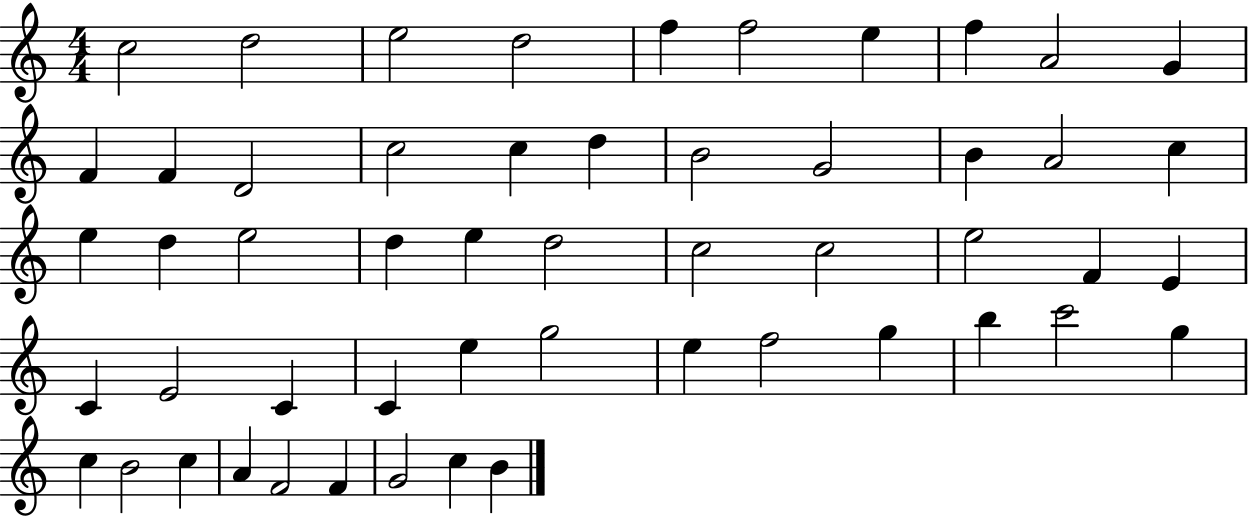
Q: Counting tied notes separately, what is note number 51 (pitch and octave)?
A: G4